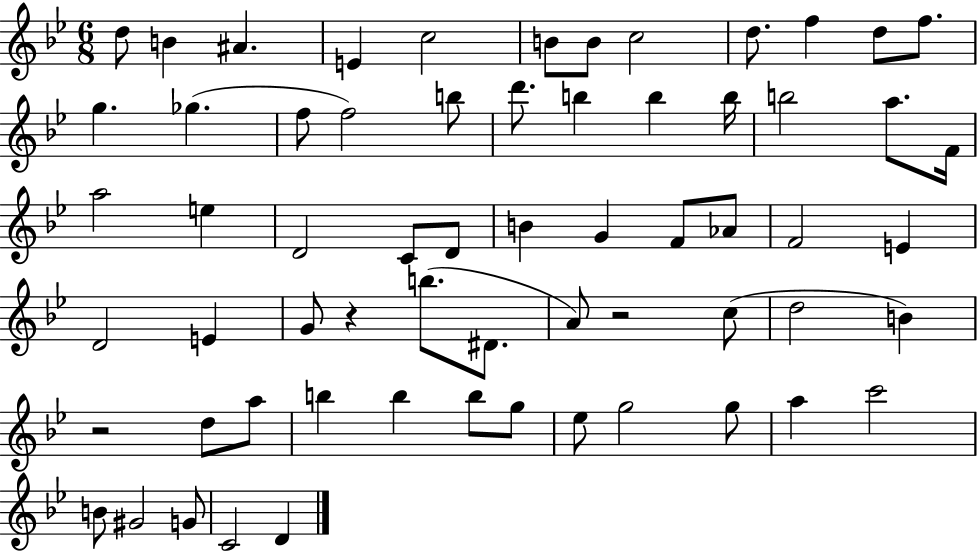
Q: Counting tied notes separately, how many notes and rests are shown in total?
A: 63